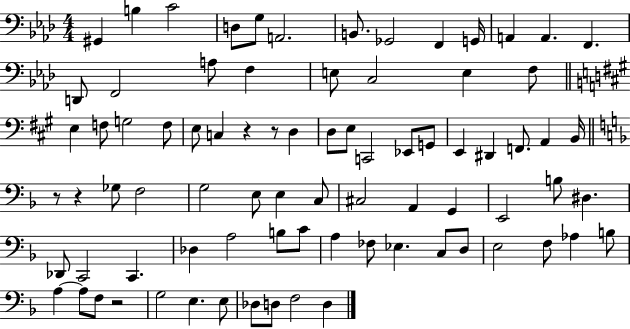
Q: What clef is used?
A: bass